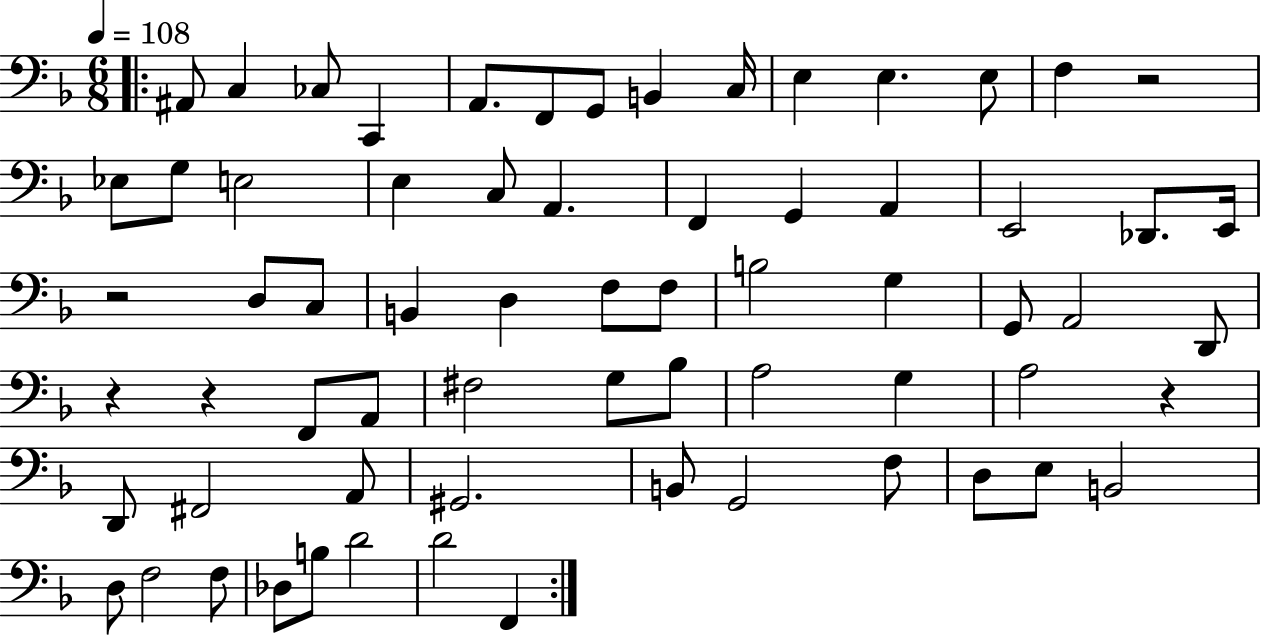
{
  \clef bass
  \numericTimeSignature
  \time 6/8
  \key f \major
  \tempo 4 = 108
  \repeat volta 2 { \bar ".|:" ais,8 c4 ces8 c,4 | a,8. f,8 g,8 b,4 c16 | e4 e4. e8 | f4 r2 | \break ees8 g8 e2 | e4 c8 a,4. | f,4 g,4 a,4 | e,2 des,8. e,16 | \break r2 d8 c8 | b,4 d4 f8 f8 | b2 g4 | g,8 a,2 d,8 | \break r4 r4 f,8 a,8 | fis2 g8 bes8 | a2 g4 | a2 r4 | \break d,8 fis,2 a,8 | gis,2. | b,8 g,2 f8 | d8 e8 b,2 | \break d8 f2 f8 | des8 b8 d'2 | d'2 f,4 | }
}